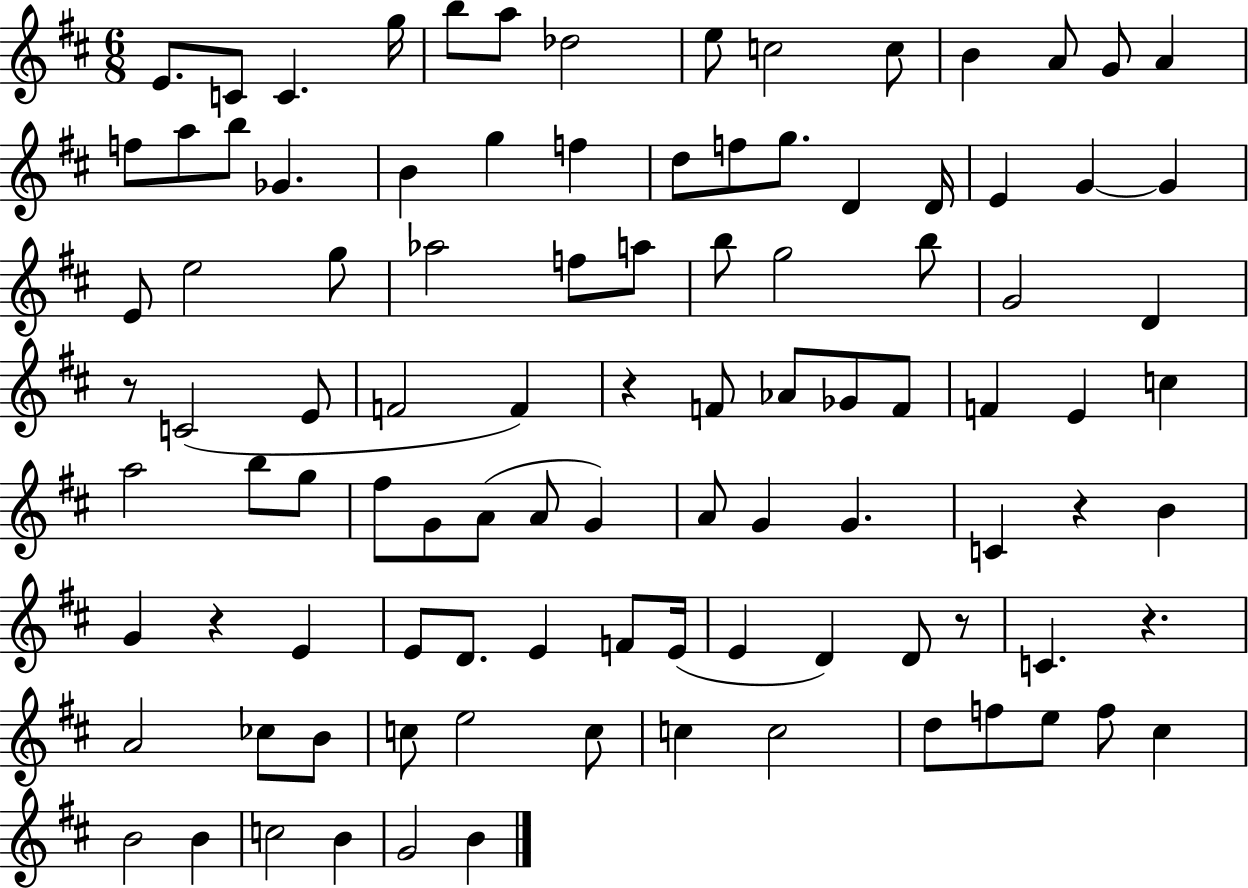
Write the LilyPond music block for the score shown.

{
  \clef treble
  \numericTimeSignature
  \time 6/8
  \key d \major
  e'8. c'8 c'4. g''16 | b''8 a''8 des''2 | e''8 c''2 c''8 | b'4 a'8 g'8 a'4 | \break f''8 a''8 b''8 ges'4. | b'4 g''4 f''4 | d''8 f''8 g''8. d'4 d'16 | e'4 g'4~ g'4 | \break e'8 e''2 g''8 | aes''2 f''8 a''8 | b''8 g''2 b''8 | g'2 d'4 | \break r8 c'2( e'8 | f'2 f'4) | r4 f'8 aes'8 ges'8 f'8 | f'4 e'4 c''4 | \break a''2 b''8 g''8 | fis''8 g'8 a'8( a'8 g'4) | a'8 g'4 g'4. | c'4 r4 b'4 | \break g'4 r4 e'4 | e'8 d'8. e'4 f'8 e'16( | e'4 d'4) d'8 r8 | c'4. r4. | \break a'2 ces''8 b'8 | c''8 e''2 c''8 | c''4 c''2 | d''8 f''8 e''8 f''8 cis''4 | \break b'2 b'4 | c''2 b'4 | g'2 b'4 | \bar "|."
}